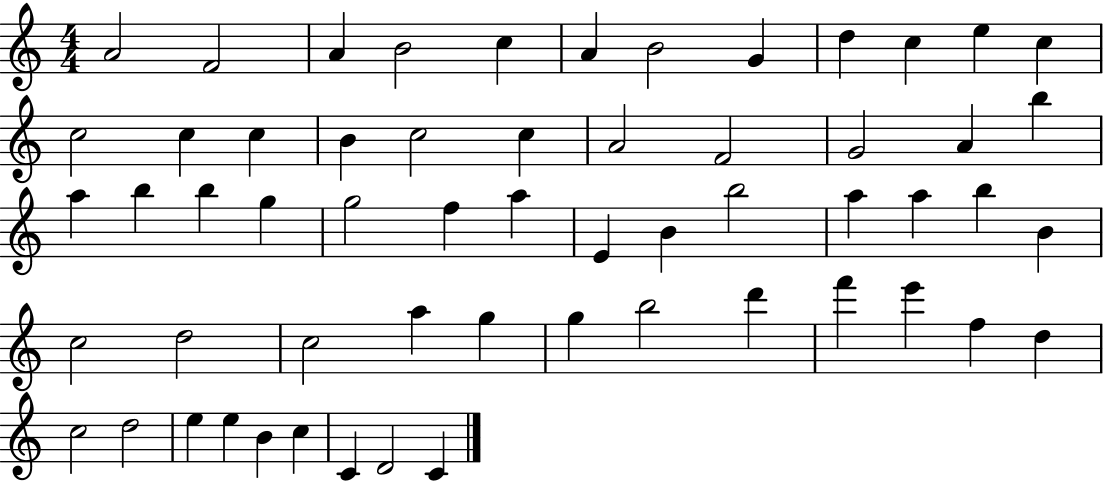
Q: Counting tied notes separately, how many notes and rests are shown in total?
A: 58